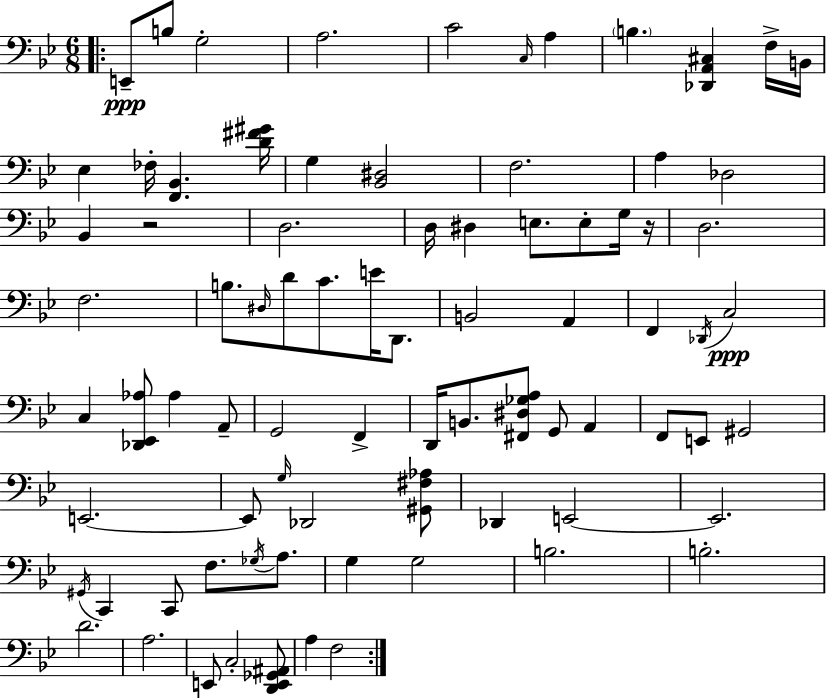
X:1
T:
M:6/8
L:1/8
K:Bb clef=bass
|: !ppp!!tenuto!=E,, =B, .G,4 | A,6 | C4 {C,/2} A,2 | =B,3 [_D,,A,,^C,]2 !accent!F,/2 =B,,/2 |
E,2 ._F,/2 [=F,,B,,]3 [D^F^G]/2 | G,2 [B,,^D,]4 | F,6 | A,2 _D,4 |
B,,2 z4 | D,6 | D,/2 ^D,2 =E,3/2 .=E, G,/2 z/2 | D,6 |
F,6 | =B,3/2 {^D,/2} =D C3/2 =E/2 =D,,3/2 | =B,,4 A,,2 | F,,2 {/_D,,/2} !ppp!C,4 |
C,2 [_D,,E,,_A,] _A,2 !tenuto!=A,, | G,,4 !accent!F,,2 | D,,/2 =B,,3/2 [^F,,^D,_G,A,] =G,, A,,2 | F,, =E,, ^G,,4 |
=E,,6- | =E,, {G,/2} _D,,4 [^G,,^F,_A,] | _D,,2 =E,,4- | =E,,6 |
{/^G,,/2} C,,2 C,, F,3/2 {/_G,/2} A,3/2 | G,2 G,4 | =B,6 | .=B,6 |
D6 | A,6 | =E,, .C,4 [D,,=E,,_G,,^A,,] | A,2 F,4 :|